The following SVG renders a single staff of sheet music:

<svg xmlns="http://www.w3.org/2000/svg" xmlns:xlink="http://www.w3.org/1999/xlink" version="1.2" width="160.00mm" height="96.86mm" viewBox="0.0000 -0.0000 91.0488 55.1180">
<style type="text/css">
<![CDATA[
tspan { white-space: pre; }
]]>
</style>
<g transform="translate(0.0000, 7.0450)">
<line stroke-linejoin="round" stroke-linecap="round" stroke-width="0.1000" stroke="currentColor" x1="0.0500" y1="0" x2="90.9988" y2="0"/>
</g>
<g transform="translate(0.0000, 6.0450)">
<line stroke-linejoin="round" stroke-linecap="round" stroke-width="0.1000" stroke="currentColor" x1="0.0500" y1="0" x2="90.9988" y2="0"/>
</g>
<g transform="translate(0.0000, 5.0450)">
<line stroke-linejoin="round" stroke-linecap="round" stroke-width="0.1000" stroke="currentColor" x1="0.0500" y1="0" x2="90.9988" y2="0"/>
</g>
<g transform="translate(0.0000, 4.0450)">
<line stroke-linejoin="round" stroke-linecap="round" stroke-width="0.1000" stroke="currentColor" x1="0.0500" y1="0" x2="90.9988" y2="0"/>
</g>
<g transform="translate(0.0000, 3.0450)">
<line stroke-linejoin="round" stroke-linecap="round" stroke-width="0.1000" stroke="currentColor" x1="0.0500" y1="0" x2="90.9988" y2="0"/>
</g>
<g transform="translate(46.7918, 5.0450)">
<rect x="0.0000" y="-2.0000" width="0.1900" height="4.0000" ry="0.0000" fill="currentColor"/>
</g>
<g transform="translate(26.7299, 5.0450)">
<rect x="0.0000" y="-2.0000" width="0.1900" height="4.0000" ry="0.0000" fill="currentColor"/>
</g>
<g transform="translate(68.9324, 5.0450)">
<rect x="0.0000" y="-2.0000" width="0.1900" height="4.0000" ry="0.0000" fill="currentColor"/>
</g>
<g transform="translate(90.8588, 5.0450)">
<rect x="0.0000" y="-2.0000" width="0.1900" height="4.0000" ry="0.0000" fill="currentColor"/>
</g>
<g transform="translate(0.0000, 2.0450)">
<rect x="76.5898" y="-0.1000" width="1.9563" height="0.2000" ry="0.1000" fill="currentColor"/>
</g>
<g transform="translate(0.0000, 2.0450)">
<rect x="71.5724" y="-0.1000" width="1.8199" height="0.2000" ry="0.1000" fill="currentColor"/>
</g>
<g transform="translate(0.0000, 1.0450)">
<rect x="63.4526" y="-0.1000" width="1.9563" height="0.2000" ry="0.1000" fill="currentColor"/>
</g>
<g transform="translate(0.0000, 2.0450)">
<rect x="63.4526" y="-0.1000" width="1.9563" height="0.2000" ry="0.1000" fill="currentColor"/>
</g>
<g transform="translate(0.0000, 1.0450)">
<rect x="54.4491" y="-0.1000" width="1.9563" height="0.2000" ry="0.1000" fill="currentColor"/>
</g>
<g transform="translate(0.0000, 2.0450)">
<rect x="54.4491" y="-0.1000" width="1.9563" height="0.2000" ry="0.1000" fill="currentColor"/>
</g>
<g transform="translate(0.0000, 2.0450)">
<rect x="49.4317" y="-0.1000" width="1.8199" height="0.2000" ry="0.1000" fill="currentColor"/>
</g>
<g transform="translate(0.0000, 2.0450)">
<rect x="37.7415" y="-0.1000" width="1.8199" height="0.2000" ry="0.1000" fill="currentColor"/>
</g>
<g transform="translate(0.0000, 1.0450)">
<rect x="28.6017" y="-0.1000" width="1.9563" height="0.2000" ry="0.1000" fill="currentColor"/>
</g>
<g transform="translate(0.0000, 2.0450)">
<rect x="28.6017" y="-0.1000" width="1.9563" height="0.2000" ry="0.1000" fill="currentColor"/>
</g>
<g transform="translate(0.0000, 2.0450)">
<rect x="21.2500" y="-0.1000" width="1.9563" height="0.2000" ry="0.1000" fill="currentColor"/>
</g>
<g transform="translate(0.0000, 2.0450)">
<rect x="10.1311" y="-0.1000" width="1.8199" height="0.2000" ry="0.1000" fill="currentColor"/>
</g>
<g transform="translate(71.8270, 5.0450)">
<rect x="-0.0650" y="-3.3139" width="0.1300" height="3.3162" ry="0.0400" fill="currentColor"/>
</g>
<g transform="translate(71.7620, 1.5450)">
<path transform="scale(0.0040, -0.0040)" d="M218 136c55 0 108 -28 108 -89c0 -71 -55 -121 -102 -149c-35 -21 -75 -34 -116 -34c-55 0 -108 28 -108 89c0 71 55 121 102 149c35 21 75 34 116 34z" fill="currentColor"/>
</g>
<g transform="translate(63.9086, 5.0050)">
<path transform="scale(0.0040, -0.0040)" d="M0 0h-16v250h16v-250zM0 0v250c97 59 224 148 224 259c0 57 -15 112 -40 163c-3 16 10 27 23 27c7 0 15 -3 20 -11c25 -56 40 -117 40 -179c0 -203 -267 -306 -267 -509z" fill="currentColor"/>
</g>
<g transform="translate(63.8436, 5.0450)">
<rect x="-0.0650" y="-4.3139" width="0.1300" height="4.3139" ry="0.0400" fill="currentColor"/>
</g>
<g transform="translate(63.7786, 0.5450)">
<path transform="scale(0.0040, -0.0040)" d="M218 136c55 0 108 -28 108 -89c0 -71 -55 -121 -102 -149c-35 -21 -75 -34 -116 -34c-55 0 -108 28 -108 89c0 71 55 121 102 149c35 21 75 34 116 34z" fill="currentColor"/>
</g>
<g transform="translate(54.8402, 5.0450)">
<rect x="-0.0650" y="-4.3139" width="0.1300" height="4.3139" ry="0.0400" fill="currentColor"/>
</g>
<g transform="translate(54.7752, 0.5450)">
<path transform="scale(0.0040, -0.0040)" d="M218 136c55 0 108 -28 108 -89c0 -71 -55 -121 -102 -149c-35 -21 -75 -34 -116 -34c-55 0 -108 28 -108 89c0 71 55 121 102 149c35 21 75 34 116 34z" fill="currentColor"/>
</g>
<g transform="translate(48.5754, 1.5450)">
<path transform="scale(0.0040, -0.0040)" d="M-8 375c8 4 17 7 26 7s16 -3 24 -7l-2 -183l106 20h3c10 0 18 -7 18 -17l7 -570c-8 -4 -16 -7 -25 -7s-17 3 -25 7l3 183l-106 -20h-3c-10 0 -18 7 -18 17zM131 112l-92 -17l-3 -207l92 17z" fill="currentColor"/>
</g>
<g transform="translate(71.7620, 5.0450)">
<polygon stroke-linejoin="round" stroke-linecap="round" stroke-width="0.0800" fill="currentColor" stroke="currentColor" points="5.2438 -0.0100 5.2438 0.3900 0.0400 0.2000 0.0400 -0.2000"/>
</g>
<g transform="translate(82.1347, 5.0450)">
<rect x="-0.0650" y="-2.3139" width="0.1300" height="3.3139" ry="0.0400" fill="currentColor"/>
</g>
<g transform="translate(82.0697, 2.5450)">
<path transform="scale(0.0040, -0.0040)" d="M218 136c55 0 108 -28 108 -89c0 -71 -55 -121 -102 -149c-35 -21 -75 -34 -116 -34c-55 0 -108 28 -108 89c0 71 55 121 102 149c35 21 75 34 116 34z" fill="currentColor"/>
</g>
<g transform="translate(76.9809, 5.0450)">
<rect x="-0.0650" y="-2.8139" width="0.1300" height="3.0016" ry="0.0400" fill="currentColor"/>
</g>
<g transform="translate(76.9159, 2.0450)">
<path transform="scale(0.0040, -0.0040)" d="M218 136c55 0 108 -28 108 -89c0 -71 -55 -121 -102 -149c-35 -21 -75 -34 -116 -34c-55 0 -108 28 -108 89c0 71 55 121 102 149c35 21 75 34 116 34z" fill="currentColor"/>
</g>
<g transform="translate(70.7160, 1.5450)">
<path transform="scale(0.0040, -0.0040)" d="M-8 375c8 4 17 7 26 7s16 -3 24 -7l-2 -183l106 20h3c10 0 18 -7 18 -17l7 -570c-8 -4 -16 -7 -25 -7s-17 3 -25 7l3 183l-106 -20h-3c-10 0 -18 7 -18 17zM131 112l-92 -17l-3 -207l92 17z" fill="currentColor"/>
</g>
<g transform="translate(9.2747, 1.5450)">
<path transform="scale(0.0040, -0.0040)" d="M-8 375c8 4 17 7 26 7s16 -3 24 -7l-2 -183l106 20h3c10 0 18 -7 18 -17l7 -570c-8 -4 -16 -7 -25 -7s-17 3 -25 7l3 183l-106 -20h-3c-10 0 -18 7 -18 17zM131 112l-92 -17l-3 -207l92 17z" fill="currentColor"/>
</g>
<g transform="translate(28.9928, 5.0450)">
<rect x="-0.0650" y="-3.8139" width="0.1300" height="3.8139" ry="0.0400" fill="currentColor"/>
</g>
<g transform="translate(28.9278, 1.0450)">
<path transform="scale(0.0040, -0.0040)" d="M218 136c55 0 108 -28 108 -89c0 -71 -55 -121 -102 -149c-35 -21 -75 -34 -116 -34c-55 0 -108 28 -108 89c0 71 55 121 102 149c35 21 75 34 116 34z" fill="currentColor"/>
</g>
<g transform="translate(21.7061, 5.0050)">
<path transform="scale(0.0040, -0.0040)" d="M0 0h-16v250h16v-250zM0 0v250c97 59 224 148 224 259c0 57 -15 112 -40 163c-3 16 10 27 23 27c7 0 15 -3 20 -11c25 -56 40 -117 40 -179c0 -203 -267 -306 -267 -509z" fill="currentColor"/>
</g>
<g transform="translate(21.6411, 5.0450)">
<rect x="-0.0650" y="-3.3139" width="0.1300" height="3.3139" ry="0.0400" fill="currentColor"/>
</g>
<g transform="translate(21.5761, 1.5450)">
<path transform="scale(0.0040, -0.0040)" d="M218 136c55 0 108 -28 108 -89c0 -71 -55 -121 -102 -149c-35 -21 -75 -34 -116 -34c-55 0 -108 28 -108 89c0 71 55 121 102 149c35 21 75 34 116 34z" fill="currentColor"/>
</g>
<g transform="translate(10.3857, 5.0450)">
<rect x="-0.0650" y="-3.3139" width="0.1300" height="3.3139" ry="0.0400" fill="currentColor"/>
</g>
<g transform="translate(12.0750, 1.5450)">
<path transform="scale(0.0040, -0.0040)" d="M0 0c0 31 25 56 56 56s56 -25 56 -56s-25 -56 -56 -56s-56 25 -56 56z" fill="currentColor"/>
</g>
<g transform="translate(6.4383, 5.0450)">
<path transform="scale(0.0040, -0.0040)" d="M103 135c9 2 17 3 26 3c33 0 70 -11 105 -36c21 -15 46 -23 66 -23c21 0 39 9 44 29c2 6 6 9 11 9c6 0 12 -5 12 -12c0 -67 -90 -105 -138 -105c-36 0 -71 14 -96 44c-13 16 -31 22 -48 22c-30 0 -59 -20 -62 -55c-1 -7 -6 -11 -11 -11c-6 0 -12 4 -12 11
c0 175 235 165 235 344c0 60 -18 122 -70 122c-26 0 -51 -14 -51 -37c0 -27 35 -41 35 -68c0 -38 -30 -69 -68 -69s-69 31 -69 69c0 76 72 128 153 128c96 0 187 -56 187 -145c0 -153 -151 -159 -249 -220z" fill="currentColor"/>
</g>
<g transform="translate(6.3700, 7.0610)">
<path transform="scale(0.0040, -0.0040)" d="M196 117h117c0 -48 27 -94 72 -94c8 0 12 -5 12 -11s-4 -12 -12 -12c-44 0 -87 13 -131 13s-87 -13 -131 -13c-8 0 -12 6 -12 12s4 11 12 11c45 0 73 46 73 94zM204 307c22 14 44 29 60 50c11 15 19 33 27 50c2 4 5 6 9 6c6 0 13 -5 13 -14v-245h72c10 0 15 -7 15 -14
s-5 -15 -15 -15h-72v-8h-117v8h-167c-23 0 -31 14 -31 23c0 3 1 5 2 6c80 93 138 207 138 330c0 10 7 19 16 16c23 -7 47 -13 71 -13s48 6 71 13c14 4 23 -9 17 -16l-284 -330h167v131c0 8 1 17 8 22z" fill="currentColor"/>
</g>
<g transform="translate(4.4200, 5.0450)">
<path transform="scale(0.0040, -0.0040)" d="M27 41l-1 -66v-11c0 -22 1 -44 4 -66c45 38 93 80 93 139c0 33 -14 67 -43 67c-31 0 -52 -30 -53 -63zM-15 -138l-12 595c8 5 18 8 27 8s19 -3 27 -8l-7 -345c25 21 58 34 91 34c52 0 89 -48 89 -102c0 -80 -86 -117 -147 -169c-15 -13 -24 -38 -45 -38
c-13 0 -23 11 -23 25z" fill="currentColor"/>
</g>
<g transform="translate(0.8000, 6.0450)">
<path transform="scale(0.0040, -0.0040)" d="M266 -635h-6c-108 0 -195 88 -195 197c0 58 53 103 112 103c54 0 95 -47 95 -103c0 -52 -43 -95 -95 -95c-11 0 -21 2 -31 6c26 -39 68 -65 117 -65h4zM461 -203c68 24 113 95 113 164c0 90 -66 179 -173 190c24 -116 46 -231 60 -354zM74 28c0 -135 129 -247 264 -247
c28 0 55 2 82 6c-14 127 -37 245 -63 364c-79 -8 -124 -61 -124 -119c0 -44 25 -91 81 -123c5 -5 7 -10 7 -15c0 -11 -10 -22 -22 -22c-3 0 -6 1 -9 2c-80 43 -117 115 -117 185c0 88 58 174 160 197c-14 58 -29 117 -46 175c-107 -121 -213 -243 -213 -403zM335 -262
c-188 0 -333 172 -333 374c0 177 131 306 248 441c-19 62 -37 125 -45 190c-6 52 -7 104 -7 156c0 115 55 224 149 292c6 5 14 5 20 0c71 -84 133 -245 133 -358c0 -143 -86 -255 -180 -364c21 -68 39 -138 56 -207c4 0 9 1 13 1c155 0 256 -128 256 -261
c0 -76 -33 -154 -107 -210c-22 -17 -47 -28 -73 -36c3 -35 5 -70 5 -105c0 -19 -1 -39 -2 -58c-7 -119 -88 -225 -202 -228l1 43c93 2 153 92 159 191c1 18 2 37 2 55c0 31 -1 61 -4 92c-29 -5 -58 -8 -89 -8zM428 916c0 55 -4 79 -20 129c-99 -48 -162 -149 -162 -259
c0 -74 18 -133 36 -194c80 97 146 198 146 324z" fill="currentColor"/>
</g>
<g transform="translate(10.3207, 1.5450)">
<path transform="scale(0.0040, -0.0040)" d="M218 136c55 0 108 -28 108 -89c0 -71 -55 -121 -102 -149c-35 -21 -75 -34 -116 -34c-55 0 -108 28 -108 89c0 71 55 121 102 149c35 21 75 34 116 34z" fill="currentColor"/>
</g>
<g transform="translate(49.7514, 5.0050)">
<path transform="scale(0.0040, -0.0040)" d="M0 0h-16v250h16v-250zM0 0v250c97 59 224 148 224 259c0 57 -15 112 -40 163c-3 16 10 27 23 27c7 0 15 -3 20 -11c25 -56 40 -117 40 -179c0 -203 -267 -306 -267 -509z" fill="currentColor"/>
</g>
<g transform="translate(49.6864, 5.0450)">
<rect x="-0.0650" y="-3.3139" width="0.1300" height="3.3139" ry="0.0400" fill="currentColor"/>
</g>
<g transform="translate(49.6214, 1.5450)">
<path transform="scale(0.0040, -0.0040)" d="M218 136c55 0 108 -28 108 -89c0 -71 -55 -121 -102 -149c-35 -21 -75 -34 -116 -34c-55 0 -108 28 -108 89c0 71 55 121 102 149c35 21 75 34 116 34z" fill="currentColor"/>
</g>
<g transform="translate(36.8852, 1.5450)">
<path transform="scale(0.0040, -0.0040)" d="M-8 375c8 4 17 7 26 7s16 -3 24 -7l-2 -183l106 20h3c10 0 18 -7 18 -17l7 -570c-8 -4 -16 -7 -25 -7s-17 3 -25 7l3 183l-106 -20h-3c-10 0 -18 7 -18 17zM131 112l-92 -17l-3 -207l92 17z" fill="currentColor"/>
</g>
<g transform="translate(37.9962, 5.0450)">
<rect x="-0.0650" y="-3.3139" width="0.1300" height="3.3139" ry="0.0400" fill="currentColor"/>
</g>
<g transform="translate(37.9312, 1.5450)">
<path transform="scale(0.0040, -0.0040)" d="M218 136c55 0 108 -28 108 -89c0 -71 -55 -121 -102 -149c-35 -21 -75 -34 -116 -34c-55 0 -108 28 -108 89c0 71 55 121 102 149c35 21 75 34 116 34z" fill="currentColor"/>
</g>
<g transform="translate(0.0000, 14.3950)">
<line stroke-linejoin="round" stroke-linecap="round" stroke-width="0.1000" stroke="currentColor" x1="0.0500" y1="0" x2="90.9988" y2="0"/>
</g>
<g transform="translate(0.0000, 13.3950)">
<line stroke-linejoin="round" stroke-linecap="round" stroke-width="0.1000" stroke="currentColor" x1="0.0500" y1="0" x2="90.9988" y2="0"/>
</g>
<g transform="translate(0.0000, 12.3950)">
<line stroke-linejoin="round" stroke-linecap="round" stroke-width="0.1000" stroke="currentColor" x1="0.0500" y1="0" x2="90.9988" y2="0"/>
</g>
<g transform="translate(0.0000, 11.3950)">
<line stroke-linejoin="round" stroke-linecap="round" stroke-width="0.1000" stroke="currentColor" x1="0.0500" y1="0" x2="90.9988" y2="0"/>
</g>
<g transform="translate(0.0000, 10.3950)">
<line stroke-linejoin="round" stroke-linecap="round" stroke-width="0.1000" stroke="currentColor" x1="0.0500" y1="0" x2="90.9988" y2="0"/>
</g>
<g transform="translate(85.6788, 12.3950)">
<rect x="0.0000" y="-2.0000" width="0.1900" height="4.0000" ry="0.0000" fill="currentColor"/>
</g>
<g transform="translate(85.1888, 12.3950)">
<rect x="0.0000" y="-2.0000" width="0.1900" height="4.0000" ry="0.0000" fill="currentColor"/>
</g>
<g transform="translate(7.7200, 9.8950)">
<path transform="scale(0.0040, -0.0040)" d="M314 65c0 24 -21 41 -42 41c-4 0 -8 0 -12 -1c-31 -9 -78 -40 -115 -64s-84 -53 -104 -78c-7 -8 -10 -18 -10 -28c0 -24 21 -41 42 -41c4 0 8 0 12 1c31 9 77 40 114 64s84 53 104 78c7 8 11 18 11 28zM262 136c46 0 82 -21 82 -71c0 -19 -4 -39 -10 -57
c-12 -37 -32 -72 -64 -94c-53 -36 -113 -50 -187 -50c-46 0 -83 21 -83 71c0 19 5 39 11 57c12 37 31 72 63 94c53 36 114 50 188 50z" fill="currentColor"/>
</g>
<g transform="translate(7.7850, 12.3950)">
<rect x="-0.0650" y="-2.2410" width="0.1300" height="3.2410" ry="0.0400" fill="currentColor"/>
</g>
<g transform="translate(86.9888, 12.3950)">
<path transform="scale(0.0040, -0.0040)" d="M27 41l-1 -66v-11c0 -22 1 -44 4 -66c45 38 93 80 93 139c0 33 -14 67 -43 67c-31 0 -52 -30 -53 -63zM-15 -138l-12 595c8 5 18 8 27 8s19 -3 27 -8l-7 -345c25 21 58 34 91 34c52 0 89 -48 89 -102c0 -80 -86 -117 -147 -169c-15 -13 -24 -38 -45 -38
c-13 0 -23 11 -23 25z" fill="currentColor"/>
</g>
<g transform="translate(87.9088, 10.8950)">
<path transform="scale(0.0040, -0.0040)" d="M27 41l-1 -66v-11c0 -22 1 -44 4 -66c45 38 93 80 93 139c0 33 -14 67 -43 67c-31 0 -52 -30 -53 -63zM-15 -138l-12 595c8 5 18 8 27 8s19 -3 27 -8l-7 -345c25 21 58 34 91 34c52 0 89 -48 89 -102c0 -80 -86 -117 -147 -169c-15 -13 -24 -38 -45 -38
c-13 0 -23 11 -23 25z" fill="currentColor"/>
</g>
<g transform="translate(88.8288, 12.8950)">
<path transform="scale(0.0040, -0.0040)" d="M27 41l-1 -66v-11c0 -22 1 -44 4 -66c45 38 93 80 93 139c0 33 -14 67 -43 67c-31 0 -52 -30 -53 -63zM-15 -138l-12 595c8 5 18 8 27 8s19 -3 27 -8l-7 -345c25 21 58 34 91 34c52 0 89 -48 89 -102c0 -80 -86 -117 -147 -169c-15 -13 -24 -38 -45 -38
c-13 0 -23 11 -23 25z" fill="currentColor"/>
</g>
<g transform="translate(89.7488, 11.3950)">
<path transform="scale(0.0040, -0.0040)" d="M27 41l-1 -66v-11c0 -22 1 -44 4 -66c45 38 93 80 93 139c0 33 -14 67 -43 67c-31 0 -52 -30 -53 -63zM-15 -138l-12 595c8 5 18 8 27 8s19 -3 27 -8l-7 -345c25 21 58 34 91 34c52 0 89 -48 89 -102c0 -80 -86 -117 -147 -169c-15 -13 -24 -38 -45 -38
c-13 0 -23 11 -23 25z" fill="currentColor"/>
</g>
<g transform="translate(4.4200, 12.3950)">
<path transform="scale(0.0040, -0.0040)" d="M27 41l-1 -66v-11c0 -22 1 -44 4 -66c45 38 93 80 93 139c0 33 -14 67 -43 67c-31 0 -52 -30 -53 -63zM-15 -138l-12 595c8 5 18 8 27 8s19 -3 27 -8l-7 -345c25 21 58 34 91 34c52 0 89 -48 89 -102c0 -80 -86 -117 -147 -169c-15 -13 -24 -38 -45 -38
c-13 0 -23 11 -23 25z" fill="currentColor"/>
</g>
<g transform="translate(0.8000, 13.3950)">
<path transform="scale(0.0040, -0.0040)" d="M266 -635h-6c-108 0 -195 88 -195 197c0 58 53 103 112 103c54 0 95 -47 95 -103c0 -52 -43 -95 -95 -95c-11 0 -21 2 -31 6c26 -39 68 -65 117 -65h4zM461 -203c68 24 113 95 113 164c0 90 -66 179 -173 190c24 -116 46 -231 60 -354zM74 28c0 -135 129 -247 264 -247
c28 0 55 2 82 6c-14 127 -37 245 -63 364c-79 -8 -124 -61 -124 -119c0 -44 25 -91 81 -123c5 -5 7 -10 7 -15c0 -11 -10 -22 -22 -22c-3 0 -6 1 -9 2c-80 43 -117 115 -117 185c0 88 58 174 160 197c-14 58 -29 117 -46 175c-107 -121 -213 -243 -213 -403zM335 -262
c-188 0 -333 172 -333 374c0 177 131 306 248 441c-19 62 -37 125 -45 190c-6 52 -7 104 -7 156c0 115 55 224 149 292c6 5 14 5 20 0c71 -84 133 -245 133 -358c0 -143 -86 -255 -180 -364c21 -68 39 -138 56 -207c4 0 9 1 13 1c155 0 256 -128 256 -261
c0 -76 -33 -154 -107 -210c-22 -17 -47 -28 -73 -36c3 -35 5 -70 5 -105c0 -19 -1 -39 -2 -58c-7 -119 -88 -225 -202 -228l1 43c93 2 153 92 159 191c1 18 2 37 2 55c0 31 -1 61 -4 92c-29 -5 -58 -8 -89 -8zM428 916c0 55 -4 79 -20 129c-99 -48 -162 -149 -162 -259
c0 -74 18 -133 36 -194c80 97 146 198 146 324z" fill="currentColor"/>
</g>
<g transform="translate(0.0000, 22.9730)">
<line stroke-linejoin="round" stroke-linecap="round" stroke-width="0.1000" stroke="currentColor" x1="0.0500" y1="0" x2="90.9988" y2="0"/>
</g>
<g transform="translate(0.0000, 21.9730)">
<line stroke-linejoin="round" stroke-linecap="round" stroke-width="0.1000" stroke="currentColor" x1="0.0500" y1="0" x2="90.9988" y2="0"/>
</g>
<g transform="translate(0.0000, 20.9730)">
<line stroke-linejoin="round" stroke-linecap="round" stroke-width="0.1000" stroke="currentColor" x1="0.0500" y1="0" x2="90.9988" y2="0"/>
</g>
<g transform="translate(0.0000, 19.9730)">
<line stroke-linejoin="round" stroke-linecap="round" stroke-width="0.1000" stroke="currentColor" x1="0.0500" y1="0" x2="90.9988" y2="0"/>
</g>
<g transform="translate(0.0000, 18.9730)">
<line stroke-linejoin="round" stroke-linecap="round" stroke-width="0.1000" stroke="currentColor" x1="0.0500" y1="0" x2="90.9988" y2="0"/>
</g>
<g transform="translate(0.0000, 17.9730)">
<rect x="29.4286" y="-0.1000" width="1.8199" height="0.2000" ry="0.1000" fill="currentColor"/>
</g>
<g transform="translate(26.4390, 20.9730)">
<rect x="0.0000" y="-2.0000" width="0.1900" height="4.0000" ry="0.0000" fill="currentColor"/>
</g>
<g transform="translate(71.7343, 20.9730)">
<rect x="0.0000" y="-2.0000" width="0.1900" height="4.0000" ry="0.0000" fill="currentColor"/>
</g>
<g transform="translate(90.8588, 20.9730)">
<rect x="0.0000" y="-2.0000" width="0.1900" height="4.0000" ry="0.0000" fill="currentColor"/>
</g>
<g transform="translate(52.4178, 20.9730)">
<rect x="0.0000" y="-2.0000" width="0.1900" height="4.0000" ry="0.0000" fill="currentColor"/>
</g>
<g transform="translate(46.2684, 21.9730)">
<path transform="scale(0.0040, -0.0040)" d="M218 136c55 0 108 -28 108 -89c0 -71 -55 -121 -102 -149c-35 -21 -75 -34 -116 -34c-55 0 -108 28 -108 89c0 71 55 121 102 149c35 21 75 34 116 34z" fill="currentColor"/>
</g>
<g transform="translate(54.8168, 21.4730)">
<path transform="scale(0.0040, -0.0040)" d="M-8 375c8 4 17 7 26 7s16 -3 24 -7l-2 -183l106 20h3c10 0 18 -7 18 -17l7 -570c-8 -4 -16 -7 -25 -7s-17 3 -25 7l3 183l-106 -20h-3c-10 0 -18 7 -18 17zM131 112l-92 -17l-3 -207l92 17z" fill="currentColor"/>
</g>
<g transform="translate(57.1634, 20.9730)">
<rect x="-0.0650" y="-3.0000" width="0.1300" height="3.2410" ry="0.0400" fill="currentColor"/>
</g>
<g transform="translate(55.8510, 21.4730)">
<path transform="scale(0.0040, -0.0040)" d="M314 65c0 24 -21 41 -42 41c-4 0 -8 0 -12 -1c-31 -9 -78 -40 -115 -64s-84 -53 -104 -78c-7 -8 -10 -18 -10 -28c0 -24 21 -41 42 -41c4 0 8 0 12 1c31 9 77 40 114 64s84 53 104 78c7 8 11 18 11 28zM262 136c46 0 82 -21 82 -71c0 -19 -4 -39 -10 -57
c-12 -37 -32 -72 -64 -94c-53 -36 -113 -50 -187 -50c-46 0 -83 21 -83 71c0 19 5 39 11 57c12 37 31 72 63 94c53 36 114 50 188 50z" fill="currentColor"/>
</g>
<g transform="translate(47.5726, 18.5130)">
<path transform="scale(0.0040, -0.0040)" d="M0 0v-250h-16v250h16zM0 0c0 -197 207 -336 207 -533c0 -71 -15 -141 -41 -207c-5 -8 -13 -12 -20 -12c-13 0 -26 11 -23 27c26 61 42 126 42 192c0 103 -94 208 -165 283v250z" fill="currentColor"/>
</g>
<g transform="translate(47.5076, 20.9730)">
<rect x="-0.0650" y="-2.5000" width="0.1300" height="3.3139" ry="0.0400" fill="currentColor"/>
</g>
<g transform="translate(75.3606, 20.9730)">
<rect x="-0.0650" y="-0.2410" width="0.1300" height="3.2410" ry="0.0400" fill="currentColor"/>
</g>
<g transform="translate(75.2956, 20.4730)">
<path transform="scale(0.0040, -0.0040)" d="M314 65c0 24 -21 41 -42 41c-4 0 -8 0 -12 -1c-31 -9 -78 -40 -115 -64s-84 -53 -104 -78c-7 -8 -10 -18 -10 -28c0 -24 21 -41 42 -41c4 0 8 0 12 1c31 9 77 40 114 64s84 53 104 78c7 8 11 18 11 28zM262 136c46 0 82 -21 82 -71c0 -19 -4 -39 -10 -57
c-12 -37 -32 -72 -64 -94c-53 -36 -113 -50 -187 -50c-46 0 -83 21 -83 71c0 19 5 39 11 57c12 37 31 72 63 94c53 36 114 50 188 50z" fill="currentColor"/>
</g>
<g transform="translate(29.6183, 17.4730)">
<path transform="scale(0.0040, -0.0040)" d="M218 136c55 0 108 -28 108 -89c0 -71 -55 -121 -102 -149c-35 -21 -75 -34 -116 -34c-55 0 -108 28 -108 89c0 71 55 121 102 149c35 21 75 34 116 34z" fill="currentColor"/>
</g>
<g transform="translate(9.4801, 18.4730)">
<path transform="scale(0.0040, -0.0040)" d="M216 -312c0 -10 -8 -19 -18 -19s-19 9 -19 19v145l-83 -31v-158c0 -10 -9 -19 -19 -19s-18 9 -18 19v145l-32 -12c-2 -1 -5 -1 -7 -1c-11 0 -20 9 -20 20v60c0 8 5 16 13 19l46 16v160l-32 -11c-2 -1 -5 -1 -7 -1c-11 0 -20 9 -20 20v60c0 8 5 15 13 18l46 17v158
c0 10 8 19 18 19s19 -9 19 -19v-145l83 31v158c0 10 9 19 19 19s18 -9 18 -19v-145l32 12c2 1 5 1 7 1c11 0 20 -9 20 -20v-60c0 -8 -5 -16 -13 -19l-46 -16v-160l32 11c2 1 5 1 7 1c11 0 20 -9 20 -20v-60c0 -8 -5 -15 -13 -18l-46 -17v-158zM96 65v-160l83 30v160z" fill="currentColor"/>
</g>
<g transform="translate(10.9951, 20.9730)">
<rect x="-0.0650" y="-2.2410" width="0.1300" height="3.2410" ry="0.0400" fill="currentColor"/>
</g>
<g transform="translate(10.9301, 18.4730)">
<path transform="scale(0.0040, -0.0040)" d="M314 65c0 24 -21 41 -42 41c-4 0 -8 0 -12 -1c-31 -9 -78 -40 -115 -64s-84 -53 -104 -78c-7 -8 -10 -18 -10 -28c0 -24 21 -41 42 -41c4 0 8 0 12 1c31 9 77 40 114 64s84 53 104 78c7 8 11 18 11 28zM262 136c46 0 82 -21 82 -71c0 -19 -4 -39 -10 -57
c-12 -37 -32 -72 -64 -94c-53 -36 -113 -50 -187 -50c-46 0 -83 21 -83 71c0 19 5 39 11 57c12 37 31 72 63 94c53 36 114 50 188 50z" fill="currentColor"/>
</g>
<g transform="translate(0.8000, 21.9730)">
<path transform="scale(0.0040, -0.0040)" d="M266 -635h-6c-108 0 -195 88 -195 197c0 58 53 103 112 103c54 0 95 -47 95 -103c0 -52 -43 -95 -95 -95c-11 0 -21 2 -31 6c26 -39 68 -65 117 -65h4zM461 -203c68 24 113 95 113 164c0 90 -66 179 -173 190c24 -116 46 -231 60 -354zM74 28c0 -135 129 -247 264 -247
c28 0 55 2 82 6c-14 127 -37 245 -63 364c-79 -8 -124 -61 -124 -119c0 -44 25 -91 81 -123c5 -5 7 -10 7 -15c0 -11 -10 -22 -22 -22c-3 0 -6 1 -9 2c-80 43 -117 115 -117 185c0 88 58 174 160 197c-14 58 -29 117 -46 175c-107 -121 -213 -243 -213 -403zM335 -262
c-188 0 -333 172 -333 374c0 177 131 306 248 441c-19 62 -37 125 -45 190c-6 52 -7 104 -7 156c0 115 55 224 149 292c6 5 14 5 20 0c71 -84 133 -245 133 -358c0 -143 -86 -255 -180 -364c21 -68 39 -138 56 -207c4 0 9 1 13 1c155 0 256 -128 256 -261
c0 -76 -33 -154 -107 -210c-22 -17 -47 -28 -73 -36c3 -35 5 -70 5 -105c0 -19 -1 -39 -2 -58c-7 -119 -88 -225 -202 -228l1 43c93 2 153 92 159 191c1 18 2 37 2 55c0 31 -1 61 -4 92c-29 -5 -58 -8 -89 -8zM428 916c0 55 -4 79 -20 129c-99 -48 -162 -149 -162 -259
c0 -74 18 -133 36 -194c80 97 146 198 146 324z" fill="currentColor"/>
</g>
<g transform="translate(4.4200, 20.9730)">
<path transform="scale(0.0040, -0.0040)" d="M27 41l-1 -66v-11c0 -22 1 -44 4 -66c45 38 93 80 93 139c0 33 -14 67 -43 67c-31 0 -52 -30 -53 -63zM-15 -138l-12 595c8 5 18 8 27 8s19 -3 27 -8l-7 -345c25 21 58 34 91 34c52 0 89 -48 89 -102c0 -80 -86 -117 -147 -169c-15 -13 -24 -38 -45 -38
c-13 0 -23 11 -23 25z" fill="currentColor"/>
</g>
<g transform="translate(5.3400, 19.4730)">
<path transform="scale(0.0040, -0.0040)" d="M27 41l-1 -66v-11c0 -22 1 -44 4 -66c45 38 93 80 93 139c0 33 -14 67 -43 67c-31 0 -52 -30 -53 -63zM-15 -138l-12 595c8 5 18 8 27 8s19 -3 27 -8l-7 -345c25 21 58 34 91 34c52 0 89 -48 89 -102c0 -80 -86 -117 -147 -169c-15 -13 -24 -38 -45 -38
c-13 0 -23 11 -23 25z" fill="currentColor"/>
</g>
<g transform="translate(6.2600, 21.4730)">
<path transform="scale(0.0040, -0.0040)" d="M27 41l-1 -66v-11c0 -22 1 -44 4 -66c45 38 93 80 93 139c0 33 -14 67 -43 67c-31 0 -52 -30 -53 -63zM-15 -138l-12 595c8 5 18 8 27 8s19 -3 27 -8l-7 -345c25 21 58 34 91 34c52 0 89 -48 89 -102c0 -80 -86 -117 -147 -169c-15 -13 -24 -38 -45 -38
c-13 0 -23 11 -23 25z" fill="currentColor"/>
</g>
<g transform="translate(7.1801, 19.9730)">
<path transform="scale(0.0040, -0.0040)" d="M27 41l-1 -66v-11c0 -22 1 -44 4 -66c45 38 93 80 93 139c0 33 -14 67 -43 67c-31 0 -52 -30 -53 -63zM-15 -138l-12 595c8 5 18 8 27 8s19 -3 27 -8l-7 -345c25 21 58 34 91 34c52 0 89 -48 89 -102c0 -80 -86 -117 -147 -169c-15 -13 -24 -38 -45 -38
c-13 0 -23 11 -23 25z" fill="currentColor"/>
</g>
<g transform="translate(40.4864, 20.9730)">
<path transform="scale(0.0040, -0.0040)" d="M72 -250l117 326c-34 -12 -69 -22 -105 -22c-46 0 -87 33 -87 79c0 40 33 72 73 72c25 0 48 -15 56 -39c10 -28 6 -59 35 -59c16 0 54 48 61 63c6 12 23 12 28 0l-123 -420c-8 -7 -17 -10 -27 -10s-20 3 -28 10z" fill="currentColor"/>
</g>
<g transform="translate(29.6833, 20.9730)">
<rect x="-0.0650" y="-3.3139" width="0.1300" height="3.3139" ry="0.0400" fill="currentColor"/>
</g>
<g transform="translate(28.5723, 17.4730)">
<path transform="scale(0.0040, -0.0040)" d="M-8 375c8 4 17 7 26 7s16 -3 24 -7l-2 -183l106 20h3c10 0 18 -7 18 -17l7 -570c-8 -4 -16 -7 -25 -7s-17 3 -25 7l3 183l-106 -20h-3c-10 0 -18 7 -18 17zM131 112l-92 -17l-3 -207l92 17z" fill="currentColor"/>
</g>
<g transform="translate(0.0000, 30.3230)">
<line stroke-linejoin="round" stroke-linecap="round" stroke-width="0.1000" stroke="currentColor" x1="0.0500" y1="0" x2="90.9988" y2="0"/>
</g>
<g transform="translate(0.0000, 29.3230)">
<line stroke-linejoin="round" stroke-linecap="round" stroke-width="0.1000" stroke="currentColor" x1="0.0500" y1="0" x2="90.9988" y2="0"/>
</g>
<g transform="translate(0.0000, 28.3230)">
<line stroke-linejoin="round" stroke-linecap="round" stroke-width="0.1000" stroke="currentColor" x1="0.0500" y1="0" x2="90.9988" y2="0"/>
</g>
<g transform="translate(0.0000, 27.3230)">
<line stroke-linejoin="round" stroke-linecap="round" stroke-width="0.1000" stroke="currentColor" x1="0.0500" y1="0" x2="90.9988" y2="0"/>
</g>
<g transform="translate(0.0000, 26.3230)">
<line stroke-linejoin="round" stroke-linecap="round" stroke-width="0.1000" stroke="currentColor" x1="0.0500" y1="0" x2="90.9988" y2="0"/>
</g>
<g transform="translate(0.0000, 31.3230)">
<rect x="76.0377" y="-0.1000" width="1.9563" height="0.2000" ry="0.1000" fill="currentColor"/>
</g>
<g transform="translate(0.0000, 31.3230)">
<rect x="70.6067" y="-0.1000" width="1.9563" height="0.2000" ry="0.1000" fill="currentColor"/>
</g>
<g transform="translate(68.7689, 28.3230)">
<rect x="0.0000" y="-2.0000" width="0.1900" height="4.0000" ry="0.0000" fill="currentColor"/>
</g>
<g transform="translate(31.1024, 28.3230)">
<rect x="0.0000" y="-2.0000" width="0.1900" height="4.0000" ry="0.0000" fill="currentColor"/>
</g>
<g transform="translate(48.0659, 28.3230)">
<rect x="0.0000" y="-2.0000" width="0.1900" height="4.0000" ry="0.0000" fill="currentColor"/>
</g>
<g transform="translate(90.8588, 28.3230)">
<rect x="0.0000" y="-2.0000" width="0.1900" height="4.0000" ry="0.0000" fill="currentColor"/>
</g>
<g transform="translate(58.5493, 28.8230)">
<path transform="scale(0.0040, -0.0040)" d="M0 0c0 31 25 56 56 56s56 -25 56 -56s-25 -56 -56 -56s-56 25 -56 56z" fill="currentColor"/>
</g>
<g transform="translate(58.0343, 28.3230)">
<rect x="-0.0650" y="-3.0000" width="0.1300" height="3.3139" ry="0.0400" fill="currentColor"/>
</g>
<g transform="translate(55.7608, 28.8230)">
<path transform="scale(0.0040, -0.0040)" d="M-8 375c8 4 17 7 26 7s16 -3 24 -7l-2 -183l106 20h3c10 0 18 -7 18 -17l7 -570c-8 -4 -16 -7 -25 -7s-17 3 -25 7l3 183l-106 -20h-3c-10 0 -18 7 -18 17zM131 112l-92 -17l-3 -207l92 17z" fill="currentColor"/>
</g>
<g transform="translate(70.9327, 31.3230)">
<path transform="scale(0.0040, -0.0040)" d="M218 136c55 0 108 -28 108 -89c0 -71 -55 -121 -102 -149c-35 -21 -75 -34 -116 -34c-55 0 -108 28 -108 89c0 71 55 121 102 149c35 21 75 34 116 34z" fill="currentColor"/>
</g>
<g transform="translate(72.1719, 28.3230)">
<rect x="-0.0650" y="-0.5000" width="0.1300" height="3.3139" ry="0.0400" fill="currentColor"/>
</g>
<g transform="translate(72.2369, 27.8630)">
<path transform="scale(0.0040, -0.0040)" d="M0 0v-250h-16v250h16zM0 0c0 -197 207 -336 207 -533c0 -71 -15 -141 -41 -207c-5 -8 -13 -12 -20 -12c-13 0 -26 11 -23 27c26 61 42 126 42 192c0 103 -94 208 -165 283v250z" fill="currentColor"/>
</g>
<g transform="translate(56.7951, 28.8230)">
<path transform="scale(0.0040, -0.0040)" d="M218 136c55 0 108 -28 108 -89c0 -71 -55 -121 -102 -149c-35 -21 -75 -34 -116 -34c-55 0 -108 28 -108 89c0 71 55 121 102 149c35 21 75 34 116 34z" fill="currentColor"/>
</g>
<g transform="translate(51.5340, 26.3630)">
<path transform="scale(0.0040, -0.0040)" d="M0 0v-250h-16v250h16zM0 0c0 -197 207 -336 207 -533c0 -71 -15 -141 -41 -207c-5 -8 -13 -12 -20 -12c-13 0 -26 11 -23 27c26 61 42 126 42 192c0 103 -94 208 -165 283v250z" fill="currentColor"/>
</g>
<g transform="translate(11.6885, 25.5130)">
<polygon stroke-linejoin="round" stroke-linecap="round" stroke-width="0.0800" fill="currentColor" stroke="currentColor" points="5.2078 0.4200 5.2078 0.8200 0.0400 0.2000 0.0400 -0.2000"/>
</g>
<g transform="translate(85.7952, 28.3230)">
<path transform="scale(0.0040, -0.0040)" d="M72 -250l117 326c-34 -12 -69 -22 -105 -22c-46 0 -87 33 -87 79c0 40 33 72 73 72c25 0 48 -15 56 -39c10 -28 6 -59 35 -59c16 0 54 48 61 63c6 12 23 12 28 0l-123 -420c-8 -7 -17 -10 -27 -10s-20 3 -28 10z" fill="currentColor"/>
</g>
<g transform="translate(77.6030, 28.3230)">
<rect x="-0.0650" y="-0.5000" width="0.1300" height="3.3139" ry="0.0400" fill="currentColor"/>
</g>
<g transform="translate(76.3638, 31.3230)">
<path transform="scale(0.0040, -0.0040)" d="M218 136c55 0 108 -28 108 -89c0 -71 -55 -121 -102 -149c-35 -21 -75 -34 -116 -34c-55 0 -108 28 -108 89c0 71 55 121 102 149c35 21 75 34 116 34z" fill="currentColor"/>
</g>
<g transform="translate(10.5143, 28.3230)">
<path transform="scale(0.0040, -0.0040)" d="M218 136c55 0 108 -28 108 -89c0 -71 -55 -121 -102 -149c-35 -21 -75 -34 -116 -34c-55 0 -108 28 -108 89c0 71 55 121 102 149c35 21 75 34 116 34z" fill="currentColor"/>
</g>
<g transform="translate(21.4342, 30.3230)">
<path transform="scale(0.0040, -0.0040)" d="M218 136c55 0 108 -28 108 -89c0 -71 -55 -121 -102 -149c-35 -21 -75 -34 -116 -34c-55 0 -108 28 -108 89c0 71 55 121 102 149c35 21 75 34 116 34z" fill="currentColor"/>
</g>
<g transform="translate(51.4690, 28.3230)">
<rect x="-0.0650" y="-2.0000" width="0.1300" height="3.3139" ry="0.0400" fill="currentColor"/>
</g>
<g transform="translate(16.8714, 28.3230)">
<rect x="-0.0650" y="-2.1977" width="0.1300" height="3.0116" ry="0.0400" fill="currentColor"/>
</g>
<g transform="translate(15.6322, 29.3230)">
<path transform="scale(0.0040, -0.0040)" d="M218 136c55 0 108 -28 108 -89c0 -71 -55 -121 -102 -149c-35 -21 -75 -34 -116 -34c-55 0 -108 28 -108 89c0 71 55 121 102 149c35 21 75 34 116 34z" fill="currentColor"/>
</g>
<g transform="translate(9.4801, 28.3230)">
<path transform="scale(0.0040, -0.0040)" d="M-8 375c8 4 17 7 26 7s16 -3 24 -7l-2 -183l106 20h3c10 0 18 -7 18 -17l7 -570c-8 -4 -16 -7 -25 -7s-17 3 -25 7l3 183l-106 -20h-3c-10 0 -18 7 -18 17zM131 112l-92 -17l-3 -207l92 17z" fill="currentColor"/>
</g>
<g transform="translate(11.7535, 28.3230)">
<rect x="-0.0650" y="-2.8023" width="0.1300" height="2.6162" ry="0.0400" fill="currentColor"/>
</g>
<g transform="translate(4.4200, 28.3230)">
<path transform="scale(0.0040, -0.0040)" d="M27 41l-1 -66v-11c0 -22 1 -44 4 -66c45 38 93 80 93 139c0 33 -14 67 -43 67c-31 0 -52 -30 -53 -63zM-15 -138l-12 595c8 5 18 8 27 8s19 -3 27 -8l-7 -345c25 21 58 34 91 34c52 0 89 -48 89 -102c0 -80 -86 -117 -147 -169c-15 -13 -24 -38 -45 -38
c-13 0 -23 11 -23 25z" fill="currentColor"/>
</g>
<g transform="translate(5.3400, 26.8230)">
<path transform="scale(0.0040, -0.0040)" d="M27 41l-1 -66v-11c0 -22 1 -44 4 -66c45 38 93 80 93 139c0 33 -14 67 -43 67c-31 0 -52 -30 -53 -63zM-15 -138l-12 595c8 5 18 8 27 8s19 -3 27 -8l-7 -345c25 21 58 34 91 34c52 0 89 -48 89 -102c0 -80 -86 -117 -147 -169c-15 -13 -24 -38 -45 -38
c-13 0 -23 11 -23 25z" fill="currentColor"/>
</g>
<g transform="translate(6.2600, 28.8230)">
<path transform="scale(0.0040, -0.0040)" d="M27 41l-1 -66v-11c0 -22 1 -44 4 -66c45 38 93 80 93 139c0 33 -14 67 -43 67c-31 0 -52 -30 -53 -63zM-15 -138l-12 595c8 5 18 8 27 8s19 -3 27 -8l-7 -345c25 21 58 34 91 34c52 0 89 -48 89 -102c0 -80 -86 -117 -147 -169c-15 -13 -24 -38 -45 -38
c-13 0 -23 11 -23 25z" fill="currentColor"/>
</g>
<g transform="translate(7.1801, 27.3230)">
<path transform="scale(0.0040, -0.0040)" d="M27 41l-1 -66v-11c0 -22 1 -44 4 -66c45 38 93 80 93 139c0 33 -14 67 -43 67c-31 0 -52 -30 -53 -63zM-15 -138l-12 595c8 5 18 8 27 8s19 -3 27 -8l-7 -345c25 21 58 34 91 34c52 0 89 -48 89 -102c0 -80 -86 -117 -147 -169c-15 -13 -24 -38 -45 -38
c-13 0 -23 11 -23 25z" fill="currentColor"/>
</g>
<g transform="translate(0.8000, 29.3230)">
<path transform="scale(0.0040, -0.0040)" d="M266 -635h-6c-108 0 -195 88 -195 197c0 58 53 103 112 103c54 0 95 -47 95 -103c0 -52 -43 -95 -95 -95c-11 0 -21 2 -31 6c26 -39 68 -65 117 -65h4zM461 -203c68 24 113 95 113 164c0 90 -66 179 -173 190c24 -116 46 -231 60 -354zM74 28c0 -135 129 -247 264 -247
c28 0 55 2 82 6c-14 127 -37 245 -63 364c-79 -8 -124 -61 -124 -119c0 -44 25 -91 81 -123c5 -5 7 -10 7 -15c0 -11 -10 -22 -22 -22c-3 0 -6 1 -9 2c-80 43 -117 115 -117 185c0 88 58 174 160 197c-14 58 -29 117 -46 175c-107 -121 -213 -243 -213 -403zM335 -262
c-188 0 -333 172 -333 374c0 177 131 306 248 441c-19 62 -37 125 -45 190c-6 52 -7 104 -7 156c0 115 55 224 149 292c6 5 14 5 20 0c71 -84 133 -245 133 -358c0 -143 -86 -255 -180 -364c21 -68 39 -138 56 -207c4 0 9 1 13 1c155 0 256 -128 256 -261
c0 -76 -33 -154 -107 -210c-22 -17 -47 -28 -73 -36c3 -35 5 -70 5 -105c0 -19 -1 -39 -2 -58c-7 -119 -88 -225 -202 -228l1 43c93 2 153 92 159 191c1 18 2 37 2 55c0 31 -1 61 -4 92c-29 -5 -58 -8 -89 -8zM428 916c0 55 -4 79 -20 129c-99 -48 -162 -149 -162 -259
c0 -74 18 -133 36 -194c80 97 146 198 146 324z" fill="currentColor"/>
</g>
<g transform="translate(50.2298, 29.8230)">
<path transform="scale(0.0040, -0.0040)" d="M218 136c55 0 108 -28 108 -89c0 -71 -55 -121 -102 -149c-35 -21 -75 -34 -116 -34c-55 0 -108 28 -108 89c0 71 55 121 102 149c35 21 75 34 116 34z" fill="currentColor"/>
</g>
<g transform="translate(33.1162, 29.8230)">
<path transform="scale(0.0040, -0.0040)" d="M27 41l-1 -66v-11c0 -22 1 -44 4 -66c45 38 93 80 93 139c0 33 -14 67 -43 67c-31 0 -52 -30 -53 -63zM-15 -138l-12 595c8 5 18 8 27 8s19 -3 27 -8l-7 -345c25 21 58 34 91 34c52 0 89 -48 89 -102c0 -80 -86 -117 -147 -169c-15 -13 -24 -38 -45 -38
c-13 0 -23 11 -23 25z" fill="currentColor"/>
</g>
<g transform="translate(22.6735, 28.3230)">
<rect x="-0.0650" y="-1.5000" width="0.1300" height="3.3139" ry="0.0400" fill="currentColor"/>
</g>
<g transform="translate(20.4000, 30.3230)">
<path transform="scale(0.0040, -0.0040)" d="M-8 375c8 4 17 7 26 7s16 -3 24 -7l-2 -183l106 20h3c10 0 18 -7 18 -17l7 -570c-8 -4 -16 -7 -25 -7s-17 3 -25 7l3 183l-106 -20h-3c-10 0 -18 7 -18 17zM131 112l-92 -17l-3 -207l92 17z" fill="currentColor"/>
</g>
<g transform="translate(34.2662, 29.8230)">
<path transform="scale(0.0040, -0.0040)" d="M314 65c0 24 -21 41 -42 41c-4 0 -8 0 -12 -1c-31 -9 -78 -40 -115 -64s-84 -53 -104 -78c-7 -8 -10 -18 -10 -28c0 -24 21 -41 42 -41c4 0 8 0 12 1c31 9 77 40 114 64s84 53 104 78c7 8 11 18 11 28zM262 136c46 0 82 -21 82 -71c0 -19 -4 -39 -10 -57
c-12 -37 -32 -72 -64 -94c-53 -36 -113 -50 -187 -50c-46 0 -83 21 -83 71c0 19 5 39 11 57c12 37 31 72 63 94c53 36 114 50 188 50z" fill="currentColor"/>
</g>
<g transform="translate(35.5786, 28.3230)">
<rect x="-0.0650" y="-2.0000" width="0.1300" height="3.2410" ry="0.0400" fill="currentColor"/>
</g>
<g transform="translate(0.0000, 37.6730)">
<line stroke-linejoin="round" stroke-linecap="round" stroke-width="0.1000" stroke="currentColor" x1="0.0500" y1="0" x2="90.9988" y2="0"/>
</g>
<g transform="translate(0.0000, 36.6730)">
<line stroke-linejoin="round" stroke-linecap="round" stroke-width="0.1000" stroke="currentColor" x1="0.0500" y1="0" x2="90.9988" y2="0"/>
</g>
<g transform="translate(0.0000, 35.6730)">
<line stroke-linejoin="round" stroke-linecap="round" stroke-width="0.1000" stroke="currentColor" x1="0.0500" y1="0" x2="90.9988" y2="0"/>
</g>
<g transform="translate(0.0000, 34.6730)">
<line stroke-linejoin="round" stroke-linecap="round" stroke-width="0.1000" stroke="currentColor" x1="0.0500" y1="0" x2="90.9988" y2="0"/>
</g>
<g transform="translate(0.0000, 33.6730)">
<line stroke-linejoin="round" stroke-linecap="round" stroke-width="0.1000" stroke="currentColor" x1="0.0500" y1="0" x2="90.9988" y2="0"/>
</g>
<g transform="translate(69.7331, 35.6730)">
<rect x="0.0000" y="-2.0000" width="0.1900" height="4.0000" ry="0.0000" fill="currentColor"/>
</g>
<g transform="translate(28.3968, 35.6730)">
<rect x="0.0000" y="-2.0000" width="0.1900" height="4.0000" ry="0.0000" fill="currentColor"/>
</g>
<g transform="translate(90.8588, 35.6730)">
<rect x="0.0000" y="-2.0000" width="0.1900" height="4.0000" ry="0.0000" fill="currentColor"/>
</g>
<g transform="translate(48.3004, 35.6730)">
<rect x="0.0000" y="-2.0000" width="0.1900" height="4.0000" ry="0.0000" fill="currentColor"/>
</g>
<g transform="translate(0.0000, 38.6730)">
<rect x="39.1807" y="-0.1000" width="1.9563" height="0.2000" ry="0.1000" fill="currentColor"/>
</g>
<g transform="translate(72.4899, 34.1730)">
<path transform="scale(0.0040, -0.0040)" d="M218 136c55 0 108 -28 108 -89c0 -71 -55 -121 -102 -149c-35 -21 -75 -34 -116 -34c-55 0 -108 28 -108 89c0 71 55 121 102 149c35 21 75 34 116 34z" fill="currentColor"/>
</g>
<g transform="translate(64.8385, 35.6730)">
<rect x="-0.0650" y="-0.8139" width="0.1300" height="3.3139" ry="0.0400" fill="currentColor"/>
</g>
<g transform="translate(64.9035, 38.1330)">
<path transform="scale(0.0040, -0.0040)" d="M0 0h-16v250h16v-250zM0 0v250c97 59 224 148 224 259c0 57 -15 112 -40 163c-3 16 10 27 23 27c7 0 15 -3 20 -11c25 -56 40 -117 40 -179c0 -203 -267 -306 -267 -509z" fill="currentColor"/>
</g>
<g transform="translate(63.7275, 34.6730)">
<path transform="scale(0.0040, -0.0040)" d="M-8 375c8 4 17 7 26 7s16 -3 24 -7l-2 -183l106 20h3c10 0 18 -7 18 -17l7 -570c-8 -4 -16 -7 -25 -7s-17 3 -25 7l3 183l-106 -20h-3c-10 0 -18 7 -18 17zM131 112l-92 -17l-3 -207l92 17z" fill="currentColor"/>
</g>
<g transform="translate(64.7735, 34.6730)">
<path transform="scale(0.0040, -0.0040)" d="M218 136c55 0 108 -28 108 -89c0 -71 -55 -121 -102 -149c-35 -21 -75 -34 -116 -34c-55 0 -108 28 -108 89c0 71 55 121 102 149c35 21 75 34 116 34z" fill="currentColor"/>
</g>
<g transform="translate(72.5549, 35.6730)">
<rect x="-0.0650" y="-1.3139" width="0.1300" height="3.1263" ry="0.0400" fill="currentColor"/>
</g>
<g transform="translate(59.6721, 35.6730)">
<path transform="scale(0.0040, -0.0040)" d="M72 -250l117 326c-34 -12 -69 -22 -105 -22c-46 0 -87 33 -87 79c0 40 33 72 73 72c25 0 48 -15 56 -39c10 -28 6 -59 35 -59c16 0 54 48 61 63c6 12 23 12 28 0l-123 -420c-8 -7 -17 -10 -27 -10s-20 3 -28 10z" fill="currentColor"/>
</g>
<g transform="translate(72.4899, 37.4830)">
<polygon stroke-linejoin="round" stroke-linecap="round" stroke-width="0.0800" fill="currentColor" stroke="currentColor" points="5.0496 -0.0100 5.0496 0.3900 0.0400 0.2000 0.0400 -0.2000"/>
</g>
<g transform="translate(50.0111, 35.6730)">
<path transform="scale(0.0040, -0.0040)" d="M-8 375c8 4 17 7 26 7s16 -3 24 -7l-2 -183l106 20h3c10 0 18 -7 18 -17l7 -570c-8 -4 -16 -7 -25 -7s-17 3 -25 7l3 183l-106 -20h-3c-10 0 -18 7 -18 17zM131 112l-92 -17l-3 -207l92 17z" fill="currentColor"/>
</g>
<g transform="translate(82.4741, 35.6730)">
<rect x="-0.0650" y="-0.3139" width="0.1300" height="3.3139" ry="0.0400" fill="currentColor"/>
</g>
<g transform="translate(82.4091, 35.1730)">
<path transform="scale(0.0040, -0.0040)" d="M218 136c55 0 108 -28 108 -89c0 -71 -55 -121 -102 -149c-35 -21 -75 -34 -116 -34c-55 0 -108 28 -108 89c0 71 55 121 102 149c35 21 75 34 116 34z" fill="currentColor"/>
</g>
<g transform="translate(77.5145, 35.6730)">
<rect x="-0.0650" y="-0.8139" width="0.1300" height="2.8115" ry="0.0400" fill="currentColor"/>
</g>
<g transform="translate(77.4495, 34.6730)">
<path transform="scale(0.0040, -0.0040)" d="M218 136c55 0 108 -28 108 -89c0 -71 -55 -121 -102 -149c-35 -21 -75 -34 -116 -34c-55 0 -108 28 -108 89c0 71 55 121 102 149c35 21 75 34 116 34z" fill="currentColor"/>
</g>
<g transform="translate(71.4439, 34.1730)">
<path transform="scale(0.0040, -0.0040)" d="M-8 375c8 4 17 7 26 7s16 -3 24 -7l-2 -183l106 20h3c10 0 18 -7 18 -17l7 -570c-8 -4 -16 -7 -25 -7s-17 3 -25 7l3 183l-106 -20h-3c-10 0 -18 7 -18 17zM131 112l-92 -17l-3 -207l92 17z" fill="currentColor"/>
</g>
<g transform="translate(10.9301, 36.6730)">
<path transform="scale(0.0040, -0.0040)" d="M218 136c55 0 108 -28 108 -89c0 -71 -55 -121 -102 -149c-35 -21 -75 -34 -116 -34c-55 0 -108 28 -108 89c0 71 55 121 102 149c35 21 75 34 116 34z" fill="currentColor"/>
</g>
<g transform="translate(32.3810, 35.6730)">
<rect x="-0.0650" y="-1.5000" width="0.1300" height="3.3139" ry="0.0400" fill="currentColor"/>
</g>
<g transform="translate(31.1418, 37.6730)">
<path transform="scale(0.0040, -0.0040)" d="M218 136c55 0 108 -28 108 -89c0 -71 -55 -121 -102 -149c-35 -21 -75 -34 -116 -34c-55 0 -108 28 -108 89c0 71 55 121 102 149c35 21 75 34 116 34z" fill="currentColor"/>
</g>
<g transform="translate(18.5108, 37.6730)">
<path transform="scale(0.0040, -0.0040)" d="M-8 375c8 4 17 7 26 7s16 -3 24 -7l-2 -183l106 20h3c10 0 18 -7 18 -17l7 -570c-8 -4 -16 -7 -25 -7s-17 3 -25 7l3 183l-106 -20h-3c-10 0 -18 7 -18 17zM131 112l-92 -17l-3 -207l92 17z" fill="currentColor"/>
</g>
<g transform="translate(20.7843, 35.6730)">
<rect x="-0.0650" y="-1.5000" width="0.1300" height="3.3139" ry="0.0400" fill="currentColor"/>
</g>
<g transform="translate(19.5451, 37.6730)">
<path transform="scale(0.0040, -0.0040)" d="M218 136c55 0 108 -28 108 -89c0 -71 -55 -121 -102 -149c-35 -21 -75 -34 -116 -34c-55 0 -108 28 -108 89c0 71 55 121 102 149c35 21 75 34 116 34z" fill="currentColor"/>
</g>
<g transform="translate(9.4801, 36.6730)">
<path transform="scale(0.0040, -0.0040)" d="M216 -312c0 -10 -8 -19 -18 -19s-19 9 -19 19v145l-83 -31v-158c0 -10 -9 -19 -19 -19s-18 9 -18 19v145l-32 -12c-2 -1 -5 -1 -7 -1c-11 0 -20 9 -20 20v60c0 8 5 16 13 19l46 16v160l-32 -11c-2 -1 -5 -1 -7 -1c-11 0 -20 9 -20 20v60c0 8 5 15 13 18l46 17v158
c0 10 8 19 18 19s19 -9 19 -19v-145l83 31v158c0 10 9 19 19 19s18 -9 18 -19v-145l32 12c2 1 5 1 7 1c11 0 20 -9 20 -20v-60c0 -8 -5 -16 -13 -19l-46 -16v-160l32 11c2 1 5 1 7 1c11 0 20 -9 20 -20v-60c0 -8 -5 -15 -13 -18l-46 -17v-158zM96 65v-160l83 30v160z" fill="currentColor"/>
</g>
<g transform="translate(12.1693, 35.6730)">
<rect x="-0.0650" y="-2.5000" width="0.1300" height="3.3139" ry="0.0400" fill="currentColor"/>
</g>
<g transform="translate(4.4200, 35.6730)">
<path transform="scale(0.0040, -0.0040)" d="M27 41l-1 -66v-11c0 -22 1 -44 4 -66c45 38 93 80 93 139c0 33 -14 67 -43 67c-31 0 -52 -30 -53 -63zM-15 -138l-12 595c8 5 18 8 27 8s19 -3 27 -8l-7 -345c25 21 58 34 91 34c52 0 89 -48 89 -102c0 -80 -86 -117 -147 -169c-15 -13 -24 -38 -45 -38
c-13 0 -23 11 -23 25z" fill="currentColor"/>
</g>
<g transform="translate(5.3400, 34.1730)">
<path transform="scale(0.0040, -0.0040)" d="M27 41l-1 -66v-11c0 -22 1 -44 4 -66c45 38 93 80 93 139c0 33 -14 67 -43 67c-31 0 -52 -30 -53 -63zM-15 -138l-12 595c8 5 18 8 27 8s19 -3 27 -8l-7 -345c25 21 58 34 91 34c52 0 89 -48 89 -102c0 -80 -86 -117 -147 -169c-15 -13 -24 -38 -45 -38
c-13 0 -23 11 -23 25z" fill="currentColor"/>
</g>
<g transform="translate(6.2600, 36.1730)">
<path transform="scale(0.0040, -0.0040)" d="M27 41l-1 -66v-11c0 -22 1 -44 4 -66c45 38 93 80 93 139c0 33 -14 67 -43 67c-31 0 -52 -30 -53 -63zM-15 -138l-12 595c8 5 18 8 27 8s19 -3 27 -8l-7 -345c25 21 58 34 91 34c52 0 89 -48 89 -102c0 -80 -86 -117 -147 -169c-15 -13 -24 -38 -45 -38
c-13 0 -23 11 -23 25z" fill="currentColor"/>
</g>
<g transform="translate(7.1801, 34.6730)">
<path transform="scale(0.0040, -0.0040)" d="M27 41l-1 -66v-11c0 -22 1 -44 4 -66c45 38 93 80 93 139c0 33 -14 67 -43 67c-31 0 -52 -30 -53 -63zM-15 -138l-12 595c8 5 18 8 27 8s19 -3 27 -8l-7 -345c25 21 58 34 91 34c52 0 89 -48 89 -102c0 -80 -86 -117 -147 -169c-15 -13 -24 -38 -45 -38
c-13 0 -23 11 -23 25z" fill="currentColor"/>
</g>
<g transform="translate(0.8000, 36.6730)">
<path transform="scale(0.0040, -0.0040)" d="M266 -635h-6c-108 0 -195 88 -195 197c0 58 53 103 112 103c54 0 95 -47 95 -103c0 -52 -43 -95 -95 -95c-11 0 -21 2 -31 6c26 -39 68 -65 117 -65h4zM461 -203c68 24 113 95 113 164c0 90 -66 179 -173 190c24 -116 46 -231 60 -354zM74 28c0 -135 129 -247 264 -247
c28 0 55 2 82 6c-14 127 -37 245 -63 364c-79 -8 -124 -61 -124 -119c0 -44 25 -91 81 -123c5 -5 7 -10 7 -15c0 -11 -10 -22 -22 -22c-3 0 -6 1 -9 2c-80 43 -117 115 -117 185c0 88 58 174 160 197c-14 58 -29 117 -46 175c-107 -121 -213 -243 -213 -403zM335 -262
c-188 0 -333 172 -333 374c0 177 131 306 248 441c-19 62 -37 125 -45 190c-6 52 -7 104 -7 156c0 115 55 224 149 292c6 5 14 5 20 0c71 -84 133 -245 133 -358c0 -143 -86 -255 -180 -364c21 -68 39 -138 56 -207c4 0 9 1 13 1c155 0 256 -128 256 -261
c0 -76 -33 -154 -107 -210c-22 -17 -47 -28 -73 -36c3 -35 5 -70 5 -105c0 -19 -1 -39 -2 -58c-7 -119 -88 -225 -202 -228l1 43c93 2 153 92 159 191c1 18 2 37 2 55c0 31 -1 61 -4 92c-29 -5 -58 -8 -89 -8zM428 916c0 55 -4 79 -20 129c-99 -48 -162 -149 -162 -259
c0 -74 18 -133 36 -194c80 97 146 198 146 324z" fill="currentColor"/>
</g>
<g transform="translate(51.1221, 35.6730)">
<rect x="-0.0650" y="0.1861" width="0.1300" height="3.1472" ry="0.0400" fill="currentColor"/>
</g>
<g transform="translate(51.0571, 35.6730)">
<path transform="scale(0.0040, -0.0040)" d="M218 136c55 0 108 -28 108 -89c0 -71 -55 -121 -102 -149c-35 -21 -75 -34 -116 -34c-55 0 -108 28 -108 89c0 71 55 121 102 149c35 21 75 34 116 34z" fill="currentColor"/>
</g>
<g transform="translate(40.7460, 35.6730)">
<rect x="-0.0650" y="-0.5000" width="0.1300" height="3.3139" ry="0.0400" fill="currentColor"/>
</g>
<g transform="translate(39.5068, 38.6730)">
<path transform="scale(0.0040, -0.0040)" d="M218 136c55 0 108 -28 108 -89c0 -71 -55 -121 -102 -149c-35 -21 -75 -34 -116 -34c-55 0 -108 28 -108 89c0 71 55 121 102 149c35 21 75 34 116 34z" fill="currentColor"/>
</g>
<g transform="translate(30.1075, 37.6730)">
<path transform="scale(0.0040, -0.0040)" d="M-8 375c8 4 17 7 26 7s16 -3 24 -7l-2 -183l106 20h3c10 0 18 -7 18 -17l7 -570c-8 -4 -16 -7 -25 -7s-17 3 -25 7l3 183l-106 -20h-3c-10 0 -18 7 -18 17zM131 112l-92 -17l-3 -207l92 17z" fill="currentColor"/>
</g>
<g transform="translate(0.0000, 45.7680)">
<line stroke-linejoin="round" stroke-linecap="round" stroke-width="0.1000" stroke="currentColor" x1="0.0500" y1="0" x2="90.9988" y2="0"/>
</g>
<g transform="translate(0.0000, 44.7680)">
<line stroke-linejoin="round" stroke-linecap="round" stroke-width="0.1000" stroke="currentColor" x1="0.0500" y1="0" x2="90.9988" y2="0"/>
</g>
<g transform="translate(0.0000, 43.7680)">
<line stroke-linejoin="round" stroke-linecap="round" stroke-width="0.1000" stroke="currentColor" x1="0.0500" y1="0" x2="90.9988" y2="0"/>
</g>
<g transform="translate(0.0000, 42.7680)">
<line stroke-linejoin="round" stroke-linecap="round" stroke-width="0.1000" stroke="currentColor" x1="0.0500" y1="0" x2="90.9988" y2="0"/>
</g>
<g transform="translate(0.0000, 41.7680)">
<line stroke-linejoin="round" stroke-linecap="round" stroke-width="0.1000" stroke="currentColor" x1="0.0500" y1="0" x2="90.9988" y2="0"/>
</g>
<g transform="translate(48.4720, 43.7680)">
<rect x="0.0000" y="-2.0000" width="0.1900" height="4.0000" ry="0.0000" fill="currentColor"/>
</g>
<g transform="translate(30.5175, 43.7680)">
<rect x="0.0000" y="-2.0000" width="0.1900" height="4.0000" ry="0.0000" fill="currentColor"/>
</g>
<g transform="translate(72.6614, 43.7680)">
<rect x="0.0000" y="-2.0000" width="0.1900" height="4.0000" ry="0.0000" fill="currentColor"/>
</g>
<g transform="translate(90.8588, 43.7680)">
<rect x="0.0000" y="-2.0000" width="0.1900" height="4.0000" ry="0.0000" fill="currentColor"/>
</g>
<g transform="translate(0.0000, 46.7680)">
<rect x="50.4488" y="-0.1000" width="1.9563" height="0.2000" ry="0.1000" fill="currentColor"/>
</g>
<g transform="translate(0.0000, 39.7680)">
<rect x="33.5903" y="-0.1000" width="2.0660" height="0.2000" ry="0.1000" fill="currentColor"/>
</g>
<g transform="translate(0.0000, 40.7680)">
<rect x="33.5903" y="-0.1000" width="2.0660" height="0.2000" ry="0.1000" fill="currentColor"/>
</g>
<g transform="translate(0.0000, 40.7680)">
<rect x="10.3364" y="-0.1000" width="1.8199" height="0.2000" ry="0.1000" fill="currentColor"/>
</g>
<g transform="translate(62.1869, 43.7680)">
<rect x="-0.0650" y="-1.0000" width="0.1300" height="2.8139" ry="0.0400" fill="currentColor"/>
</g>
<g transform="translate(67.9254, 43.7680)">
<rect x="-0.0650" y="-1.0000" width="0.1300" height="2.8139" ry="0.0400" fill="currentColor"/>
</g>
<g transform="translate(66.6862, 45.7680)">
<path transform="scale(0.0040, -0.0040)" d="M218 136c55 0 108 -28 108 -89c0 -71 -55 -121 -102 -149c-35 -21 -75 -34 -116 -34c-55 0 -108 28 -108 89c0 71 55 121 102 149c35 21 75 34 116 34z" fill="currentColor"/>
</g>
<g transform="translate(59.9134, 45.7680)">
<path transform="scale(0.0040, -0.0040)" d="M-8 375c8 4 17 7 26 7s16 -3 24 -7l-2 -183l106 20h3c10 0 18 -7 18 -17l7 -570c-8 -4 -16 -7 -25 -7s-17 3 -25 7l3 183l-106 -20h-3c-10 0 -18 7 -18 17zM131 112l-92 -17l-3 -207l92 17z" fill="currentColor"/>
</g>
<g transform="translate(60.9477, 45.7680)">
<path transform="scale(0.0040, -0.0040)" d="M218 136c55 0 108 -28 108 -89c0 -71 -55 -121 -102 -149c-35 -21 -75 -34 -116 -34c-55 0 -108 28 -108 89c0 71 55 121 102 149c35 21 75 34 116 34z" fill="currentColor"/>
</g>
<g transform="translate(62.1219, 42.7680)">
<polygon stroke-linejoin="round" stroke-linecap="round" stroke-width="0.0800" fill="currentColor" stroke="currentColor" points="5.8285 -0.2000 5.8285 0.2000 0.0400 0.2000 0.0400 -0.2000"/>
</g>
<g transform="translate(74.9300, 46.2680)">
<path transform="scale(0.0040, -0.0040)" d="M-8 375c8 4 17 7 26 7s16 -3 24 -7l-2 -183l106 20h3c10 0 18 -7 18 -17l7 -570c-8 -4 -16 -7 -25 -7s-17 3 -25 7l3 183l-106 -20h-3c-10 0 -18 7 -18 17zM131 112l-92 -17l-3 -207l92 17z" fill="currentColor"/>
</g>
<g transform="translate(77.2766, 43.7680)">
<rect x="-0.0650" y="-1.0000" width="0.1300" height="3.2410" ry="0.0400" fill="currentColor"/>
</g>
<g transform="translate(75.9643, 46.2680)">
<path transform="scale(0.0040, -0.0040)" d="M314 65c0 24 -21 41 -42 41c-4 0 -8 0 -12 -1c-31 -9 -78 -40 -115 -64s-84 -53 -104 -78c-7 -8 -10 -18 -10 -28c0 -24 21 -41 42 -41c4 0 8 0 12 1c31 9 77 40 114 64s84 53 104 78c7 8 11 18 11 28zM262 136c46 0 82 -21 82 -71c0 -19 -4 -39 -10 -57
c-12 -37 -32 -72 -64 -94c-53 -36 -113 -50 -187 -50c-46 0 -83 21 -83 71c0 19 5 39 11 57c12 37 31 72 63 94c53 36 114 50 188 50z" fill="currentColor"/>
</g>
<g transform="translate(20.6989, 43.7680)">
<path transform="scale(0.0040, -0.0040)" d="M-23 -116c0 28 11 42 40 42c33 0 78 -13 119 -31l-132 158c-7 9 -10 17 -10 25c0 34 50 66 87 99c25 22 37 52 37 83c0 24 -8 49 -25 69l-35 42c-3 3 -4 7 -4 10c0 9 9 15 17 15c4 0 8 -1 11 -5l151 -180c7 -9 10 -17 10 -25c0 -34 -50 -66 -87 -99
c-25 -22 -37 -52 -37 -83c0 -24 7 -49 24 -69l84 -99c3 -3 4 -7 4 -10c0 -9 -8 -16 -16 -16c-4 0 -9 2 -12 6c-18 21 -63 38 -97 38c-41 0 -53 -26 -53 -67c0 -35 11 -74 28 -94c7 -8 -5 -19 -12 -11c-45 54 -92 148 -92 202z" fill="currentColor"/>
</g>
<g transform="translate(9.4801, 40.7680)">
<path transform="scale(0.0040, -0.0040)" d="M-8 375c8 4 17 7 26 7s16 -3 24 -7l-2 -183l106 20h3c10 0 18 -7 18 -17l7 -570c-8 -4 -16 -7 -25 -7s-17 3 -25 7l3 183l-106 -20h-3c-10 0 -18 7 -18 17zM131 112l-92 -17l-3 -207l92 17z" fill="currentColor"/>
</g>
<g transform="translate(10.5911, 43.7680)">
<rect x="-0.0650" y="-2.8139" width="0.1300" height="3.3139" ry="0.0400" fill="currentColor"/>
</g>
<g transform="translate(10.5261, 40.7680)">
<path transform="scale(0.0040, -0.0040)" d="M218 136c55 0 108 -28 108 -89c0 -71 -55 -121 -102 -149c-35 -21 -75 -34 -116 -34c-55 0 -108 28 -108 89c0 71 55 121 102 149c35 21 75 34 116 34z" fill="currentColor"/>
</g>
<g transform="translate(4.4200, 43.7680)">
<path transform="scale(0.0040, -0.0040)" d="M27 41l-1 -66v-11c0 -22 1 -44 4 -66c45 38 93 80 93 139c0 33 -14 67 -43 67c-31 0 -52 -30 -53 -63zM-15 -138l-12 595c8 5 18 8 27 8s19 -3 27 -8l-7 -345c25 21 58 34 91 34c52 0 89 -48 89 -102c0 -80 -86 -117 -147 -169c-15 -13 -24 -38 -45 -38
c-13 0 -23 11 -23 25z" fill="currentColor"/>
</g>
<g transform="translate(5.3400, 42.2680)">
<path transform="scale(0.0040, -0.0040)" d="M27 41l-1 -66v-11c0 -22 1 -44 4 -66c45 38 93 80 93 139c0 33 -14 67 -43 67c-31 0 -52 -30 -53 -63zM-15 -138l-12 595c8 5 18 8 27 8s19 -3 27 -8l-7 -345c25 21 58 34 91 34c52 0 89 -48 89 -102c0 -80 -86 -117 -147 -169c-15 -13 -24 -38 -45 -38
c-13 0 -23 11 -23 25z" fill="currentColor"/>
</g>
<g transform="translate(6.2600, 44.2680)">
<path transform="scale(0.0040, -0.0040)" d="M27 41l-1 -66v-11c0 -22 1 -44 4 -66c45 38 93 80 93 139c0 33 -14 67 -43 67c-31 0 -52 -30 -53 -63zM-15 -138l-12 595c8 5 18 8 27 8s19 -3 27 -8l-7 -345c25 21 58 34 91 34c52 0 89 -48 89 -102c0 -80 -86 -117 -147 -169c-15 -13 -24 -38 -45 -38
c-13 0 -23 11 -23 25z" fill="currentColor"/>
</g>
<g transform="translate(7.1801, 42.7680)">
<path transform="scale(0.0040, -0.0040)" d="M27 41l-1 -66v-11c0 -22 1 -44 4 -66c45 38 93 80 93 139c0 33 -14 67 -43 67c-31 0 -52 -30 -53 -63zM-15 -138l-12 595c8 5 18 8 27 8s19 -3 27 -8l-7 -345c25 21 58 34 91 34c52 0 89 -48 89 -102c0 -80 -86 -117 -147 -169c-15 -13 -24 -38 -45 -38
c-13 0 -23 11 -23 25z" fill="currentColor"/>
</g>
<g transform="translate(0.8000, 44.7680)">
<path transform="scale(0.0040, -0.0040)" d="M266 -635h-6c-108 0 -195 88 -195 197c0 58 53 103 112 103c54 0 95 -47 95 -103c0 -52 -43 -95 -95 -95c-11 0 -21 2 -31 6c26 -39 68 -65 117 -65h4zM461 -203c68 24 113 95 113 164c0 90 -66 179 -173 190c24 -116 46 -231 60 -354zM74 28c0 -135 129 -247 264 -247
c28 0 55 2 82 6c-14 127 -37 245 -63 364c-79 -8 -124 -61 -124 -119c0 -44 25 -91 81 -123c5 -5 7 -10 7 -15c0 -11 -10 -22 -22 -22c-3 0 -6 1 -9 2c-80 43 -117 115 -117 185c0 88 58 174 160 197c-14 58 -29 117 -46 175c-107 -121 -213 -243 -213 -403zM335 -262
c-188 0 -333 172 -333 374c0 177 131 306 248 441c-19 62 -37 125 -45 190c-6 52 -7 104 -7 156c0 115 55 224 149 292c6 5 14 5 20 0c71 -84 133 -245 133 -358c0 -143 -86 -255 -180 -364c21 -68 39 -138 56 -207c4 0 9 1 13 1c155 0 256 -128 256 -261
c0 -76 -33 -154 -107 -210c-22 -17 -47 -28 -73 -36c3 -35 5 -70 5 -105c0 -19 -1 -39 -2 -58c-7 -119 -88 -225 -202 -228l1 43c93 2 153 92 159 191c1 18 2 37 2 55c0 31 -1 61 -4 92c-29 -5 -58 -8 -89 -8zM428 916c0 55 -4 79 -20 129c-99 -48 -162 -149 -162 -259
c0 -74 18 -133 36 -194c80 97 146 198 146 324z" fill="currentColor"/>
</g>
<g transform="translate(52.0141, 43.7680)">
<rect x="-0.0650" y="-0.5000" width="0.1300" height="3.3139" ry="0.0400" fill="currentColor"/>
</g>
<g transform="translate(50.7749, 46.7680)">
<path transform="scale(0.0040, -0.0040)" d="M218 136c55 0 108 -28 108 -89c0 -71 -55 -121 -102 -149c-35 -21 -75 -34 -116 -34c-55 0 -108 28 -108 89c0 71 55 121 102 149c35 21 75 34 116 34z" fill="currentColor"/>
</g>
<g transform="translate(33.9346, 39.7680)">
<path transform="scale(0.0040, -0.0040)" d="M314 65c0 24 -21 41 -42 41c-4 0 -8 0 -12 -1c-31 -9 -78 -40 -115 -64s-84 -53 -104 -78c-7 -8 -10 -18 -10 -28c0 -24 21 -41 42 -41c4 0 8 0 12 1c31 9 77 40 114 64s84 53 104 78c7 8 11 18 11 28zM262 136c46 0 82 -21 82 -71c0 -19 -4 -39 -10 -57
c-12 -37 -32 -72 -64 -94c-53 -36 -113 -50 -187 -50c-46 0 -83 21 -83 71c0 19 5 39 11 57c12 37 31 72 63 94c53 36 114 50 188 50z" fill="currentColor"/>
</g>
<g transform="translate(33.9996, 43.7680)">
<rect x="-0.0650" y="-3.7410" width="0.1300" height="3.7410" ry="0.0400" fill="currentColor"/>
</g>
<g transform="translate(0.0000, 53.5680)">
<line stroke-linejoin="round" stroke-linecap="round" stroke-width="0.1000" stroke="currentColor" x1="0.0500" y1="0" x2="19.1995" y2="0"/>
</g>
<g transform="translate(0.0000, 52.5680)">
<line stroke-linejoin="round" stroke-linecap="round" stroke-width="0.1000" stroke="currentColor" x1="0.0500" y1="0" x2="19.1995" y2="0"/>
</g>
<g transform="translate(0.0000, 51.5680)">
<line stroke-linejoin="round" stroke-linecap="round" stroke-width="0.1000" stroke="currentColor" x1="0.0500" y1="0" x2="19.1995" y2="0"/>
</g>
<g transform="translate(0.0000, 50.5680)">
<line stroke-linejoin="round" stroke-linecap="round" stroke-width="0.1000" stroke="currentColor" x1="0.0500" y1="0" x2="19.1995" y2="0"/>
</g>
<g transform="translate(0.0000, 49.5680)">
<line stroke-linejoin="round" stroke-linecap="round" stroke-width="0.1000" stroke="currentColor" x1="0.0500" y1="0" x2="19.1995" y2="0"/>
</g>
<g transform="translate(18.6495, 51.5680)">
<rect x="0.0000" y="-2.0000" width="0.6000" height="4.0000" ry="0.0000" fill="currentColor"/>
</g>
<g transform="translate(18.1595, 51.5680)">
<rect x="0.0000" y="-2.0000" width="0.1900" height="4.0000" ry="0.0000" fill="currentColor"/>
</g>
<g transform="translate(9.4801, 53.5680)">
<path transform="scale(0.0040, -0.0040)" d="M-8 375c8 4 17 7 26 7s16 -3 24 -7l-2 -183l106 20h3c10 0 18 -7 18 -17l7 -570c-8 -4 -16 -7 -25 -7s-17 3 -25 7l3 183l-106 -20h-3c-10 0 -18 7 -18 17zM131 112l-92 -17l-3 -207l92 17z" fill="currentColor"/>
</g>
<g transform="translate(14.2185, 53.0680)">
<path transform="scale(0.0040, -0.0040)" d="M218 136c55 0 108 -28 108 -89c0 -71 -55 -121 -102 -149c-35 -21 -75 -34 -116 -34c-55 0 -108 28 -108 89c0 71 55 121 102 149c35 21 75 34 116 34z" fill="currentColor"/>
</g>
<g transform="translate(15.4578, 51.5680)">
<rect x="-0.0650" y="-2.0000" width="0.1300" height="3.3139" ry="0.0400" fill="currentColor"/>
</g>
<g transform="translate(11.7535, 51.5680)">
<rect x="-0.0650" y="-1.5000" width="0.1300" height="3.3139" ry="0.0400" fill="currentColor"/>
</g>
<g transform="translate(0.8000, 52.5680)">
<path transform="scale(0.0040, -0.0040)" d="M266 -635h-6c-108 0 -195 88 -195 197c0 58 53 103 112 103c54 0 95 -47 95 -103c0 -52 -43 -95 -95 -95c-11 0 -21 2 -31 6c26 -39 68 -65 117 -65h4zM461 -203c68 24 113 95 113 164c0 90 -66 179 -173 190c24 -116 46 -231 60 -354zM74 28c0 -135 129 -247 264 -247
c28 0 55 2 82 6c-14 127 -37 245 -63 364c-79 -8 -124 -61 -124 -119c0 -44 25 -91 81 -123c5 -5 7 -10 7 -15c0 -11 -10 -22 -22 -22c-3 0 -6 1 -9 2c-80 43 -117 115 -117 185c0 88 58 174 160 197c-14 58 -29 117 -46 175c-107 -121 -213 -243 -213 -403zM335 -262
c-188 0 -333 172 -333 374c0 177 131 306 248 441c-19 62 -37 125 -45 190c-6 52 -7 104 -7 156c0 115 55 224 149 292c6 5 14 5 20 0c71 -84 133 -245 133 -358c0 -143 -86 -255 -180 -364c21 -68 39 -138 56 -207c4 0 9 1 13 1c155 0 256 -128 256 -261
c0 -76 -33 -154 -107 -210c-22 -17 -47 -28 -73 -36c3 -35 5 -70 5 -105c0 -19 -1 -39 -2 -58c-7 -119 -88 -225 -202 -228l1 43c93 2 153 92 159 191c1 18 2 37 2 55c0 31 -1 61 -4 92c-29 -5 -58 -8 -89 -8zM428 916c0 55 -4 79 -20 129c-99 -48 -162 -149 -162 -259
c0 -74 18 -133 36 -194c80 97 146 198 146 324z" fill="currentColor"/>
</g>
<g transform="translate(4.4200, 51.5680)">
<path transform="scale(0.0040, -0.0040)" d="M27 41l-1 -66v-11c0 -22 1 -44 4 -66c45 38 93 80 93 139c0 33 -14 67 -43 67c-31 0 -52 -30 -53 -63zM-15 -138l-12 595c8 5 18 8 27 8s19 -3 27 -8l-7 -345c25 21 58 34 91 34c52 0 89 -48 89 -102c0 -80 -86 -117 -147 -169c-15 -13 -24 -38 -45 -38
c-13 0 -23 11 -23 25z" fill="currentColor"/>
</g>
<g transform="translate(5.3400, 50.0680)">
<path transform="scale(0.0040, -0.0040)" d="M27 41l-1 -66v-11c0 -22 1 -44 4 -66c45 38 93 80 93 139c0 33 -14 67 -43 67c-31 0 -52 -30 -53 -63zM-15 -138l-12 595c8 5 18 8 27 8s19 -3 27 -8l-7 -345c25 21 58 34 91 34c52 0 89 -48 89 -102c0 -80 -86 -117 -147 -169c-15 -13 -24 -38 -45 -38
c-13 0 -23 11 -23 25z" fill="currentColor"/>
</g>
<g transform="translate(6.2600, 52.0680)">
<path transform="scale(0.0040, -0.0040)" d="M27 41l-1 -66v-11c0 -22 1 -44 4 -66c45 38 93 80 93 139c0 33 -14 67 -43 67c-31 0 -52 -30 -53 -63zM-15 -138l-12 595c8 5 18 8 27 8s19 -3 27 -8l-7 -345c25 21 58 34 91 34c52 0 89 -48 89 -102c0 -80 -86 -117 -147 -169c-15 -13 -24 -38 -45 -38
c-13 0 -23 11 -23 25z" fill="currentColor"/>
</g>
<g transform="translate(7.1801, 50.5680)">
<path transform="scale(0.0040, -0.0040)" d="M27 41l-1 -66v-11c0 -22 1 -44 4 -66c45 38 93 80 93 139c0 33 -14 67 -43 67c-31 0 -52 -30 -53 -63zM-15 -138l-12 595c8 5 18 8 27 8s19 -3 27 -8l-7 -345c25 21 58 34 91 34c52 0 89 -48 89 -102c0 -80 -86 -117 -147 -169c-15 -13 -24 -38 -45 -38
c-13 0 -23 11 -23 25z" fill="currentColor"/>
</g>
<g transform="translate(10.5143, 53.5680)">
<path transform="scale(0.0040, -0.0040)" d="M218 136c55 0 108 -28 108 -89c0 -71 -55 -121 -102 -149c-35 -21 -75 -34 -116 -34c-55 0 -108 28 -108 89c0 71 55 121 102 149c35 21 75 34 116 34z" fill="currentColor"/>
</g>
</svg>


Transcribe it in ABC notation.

X:1
T:
M:2/4
L:1/8
K:F
=b3 =b | c'2 =b2 | =b d'2 d' | =b a g2 |
g4 ||
K:Ab
^g4 | =b2 z G | =A4 | c4 |
=B G =E2 | _F4 | F =A3 | C C2 z |
^G2 =E2 | =E2 C2 | =B2 z =d | =e d c2 |
=a2 z2 | c'4 | C2 =E =E | =D4 |
=E2 F2 |]